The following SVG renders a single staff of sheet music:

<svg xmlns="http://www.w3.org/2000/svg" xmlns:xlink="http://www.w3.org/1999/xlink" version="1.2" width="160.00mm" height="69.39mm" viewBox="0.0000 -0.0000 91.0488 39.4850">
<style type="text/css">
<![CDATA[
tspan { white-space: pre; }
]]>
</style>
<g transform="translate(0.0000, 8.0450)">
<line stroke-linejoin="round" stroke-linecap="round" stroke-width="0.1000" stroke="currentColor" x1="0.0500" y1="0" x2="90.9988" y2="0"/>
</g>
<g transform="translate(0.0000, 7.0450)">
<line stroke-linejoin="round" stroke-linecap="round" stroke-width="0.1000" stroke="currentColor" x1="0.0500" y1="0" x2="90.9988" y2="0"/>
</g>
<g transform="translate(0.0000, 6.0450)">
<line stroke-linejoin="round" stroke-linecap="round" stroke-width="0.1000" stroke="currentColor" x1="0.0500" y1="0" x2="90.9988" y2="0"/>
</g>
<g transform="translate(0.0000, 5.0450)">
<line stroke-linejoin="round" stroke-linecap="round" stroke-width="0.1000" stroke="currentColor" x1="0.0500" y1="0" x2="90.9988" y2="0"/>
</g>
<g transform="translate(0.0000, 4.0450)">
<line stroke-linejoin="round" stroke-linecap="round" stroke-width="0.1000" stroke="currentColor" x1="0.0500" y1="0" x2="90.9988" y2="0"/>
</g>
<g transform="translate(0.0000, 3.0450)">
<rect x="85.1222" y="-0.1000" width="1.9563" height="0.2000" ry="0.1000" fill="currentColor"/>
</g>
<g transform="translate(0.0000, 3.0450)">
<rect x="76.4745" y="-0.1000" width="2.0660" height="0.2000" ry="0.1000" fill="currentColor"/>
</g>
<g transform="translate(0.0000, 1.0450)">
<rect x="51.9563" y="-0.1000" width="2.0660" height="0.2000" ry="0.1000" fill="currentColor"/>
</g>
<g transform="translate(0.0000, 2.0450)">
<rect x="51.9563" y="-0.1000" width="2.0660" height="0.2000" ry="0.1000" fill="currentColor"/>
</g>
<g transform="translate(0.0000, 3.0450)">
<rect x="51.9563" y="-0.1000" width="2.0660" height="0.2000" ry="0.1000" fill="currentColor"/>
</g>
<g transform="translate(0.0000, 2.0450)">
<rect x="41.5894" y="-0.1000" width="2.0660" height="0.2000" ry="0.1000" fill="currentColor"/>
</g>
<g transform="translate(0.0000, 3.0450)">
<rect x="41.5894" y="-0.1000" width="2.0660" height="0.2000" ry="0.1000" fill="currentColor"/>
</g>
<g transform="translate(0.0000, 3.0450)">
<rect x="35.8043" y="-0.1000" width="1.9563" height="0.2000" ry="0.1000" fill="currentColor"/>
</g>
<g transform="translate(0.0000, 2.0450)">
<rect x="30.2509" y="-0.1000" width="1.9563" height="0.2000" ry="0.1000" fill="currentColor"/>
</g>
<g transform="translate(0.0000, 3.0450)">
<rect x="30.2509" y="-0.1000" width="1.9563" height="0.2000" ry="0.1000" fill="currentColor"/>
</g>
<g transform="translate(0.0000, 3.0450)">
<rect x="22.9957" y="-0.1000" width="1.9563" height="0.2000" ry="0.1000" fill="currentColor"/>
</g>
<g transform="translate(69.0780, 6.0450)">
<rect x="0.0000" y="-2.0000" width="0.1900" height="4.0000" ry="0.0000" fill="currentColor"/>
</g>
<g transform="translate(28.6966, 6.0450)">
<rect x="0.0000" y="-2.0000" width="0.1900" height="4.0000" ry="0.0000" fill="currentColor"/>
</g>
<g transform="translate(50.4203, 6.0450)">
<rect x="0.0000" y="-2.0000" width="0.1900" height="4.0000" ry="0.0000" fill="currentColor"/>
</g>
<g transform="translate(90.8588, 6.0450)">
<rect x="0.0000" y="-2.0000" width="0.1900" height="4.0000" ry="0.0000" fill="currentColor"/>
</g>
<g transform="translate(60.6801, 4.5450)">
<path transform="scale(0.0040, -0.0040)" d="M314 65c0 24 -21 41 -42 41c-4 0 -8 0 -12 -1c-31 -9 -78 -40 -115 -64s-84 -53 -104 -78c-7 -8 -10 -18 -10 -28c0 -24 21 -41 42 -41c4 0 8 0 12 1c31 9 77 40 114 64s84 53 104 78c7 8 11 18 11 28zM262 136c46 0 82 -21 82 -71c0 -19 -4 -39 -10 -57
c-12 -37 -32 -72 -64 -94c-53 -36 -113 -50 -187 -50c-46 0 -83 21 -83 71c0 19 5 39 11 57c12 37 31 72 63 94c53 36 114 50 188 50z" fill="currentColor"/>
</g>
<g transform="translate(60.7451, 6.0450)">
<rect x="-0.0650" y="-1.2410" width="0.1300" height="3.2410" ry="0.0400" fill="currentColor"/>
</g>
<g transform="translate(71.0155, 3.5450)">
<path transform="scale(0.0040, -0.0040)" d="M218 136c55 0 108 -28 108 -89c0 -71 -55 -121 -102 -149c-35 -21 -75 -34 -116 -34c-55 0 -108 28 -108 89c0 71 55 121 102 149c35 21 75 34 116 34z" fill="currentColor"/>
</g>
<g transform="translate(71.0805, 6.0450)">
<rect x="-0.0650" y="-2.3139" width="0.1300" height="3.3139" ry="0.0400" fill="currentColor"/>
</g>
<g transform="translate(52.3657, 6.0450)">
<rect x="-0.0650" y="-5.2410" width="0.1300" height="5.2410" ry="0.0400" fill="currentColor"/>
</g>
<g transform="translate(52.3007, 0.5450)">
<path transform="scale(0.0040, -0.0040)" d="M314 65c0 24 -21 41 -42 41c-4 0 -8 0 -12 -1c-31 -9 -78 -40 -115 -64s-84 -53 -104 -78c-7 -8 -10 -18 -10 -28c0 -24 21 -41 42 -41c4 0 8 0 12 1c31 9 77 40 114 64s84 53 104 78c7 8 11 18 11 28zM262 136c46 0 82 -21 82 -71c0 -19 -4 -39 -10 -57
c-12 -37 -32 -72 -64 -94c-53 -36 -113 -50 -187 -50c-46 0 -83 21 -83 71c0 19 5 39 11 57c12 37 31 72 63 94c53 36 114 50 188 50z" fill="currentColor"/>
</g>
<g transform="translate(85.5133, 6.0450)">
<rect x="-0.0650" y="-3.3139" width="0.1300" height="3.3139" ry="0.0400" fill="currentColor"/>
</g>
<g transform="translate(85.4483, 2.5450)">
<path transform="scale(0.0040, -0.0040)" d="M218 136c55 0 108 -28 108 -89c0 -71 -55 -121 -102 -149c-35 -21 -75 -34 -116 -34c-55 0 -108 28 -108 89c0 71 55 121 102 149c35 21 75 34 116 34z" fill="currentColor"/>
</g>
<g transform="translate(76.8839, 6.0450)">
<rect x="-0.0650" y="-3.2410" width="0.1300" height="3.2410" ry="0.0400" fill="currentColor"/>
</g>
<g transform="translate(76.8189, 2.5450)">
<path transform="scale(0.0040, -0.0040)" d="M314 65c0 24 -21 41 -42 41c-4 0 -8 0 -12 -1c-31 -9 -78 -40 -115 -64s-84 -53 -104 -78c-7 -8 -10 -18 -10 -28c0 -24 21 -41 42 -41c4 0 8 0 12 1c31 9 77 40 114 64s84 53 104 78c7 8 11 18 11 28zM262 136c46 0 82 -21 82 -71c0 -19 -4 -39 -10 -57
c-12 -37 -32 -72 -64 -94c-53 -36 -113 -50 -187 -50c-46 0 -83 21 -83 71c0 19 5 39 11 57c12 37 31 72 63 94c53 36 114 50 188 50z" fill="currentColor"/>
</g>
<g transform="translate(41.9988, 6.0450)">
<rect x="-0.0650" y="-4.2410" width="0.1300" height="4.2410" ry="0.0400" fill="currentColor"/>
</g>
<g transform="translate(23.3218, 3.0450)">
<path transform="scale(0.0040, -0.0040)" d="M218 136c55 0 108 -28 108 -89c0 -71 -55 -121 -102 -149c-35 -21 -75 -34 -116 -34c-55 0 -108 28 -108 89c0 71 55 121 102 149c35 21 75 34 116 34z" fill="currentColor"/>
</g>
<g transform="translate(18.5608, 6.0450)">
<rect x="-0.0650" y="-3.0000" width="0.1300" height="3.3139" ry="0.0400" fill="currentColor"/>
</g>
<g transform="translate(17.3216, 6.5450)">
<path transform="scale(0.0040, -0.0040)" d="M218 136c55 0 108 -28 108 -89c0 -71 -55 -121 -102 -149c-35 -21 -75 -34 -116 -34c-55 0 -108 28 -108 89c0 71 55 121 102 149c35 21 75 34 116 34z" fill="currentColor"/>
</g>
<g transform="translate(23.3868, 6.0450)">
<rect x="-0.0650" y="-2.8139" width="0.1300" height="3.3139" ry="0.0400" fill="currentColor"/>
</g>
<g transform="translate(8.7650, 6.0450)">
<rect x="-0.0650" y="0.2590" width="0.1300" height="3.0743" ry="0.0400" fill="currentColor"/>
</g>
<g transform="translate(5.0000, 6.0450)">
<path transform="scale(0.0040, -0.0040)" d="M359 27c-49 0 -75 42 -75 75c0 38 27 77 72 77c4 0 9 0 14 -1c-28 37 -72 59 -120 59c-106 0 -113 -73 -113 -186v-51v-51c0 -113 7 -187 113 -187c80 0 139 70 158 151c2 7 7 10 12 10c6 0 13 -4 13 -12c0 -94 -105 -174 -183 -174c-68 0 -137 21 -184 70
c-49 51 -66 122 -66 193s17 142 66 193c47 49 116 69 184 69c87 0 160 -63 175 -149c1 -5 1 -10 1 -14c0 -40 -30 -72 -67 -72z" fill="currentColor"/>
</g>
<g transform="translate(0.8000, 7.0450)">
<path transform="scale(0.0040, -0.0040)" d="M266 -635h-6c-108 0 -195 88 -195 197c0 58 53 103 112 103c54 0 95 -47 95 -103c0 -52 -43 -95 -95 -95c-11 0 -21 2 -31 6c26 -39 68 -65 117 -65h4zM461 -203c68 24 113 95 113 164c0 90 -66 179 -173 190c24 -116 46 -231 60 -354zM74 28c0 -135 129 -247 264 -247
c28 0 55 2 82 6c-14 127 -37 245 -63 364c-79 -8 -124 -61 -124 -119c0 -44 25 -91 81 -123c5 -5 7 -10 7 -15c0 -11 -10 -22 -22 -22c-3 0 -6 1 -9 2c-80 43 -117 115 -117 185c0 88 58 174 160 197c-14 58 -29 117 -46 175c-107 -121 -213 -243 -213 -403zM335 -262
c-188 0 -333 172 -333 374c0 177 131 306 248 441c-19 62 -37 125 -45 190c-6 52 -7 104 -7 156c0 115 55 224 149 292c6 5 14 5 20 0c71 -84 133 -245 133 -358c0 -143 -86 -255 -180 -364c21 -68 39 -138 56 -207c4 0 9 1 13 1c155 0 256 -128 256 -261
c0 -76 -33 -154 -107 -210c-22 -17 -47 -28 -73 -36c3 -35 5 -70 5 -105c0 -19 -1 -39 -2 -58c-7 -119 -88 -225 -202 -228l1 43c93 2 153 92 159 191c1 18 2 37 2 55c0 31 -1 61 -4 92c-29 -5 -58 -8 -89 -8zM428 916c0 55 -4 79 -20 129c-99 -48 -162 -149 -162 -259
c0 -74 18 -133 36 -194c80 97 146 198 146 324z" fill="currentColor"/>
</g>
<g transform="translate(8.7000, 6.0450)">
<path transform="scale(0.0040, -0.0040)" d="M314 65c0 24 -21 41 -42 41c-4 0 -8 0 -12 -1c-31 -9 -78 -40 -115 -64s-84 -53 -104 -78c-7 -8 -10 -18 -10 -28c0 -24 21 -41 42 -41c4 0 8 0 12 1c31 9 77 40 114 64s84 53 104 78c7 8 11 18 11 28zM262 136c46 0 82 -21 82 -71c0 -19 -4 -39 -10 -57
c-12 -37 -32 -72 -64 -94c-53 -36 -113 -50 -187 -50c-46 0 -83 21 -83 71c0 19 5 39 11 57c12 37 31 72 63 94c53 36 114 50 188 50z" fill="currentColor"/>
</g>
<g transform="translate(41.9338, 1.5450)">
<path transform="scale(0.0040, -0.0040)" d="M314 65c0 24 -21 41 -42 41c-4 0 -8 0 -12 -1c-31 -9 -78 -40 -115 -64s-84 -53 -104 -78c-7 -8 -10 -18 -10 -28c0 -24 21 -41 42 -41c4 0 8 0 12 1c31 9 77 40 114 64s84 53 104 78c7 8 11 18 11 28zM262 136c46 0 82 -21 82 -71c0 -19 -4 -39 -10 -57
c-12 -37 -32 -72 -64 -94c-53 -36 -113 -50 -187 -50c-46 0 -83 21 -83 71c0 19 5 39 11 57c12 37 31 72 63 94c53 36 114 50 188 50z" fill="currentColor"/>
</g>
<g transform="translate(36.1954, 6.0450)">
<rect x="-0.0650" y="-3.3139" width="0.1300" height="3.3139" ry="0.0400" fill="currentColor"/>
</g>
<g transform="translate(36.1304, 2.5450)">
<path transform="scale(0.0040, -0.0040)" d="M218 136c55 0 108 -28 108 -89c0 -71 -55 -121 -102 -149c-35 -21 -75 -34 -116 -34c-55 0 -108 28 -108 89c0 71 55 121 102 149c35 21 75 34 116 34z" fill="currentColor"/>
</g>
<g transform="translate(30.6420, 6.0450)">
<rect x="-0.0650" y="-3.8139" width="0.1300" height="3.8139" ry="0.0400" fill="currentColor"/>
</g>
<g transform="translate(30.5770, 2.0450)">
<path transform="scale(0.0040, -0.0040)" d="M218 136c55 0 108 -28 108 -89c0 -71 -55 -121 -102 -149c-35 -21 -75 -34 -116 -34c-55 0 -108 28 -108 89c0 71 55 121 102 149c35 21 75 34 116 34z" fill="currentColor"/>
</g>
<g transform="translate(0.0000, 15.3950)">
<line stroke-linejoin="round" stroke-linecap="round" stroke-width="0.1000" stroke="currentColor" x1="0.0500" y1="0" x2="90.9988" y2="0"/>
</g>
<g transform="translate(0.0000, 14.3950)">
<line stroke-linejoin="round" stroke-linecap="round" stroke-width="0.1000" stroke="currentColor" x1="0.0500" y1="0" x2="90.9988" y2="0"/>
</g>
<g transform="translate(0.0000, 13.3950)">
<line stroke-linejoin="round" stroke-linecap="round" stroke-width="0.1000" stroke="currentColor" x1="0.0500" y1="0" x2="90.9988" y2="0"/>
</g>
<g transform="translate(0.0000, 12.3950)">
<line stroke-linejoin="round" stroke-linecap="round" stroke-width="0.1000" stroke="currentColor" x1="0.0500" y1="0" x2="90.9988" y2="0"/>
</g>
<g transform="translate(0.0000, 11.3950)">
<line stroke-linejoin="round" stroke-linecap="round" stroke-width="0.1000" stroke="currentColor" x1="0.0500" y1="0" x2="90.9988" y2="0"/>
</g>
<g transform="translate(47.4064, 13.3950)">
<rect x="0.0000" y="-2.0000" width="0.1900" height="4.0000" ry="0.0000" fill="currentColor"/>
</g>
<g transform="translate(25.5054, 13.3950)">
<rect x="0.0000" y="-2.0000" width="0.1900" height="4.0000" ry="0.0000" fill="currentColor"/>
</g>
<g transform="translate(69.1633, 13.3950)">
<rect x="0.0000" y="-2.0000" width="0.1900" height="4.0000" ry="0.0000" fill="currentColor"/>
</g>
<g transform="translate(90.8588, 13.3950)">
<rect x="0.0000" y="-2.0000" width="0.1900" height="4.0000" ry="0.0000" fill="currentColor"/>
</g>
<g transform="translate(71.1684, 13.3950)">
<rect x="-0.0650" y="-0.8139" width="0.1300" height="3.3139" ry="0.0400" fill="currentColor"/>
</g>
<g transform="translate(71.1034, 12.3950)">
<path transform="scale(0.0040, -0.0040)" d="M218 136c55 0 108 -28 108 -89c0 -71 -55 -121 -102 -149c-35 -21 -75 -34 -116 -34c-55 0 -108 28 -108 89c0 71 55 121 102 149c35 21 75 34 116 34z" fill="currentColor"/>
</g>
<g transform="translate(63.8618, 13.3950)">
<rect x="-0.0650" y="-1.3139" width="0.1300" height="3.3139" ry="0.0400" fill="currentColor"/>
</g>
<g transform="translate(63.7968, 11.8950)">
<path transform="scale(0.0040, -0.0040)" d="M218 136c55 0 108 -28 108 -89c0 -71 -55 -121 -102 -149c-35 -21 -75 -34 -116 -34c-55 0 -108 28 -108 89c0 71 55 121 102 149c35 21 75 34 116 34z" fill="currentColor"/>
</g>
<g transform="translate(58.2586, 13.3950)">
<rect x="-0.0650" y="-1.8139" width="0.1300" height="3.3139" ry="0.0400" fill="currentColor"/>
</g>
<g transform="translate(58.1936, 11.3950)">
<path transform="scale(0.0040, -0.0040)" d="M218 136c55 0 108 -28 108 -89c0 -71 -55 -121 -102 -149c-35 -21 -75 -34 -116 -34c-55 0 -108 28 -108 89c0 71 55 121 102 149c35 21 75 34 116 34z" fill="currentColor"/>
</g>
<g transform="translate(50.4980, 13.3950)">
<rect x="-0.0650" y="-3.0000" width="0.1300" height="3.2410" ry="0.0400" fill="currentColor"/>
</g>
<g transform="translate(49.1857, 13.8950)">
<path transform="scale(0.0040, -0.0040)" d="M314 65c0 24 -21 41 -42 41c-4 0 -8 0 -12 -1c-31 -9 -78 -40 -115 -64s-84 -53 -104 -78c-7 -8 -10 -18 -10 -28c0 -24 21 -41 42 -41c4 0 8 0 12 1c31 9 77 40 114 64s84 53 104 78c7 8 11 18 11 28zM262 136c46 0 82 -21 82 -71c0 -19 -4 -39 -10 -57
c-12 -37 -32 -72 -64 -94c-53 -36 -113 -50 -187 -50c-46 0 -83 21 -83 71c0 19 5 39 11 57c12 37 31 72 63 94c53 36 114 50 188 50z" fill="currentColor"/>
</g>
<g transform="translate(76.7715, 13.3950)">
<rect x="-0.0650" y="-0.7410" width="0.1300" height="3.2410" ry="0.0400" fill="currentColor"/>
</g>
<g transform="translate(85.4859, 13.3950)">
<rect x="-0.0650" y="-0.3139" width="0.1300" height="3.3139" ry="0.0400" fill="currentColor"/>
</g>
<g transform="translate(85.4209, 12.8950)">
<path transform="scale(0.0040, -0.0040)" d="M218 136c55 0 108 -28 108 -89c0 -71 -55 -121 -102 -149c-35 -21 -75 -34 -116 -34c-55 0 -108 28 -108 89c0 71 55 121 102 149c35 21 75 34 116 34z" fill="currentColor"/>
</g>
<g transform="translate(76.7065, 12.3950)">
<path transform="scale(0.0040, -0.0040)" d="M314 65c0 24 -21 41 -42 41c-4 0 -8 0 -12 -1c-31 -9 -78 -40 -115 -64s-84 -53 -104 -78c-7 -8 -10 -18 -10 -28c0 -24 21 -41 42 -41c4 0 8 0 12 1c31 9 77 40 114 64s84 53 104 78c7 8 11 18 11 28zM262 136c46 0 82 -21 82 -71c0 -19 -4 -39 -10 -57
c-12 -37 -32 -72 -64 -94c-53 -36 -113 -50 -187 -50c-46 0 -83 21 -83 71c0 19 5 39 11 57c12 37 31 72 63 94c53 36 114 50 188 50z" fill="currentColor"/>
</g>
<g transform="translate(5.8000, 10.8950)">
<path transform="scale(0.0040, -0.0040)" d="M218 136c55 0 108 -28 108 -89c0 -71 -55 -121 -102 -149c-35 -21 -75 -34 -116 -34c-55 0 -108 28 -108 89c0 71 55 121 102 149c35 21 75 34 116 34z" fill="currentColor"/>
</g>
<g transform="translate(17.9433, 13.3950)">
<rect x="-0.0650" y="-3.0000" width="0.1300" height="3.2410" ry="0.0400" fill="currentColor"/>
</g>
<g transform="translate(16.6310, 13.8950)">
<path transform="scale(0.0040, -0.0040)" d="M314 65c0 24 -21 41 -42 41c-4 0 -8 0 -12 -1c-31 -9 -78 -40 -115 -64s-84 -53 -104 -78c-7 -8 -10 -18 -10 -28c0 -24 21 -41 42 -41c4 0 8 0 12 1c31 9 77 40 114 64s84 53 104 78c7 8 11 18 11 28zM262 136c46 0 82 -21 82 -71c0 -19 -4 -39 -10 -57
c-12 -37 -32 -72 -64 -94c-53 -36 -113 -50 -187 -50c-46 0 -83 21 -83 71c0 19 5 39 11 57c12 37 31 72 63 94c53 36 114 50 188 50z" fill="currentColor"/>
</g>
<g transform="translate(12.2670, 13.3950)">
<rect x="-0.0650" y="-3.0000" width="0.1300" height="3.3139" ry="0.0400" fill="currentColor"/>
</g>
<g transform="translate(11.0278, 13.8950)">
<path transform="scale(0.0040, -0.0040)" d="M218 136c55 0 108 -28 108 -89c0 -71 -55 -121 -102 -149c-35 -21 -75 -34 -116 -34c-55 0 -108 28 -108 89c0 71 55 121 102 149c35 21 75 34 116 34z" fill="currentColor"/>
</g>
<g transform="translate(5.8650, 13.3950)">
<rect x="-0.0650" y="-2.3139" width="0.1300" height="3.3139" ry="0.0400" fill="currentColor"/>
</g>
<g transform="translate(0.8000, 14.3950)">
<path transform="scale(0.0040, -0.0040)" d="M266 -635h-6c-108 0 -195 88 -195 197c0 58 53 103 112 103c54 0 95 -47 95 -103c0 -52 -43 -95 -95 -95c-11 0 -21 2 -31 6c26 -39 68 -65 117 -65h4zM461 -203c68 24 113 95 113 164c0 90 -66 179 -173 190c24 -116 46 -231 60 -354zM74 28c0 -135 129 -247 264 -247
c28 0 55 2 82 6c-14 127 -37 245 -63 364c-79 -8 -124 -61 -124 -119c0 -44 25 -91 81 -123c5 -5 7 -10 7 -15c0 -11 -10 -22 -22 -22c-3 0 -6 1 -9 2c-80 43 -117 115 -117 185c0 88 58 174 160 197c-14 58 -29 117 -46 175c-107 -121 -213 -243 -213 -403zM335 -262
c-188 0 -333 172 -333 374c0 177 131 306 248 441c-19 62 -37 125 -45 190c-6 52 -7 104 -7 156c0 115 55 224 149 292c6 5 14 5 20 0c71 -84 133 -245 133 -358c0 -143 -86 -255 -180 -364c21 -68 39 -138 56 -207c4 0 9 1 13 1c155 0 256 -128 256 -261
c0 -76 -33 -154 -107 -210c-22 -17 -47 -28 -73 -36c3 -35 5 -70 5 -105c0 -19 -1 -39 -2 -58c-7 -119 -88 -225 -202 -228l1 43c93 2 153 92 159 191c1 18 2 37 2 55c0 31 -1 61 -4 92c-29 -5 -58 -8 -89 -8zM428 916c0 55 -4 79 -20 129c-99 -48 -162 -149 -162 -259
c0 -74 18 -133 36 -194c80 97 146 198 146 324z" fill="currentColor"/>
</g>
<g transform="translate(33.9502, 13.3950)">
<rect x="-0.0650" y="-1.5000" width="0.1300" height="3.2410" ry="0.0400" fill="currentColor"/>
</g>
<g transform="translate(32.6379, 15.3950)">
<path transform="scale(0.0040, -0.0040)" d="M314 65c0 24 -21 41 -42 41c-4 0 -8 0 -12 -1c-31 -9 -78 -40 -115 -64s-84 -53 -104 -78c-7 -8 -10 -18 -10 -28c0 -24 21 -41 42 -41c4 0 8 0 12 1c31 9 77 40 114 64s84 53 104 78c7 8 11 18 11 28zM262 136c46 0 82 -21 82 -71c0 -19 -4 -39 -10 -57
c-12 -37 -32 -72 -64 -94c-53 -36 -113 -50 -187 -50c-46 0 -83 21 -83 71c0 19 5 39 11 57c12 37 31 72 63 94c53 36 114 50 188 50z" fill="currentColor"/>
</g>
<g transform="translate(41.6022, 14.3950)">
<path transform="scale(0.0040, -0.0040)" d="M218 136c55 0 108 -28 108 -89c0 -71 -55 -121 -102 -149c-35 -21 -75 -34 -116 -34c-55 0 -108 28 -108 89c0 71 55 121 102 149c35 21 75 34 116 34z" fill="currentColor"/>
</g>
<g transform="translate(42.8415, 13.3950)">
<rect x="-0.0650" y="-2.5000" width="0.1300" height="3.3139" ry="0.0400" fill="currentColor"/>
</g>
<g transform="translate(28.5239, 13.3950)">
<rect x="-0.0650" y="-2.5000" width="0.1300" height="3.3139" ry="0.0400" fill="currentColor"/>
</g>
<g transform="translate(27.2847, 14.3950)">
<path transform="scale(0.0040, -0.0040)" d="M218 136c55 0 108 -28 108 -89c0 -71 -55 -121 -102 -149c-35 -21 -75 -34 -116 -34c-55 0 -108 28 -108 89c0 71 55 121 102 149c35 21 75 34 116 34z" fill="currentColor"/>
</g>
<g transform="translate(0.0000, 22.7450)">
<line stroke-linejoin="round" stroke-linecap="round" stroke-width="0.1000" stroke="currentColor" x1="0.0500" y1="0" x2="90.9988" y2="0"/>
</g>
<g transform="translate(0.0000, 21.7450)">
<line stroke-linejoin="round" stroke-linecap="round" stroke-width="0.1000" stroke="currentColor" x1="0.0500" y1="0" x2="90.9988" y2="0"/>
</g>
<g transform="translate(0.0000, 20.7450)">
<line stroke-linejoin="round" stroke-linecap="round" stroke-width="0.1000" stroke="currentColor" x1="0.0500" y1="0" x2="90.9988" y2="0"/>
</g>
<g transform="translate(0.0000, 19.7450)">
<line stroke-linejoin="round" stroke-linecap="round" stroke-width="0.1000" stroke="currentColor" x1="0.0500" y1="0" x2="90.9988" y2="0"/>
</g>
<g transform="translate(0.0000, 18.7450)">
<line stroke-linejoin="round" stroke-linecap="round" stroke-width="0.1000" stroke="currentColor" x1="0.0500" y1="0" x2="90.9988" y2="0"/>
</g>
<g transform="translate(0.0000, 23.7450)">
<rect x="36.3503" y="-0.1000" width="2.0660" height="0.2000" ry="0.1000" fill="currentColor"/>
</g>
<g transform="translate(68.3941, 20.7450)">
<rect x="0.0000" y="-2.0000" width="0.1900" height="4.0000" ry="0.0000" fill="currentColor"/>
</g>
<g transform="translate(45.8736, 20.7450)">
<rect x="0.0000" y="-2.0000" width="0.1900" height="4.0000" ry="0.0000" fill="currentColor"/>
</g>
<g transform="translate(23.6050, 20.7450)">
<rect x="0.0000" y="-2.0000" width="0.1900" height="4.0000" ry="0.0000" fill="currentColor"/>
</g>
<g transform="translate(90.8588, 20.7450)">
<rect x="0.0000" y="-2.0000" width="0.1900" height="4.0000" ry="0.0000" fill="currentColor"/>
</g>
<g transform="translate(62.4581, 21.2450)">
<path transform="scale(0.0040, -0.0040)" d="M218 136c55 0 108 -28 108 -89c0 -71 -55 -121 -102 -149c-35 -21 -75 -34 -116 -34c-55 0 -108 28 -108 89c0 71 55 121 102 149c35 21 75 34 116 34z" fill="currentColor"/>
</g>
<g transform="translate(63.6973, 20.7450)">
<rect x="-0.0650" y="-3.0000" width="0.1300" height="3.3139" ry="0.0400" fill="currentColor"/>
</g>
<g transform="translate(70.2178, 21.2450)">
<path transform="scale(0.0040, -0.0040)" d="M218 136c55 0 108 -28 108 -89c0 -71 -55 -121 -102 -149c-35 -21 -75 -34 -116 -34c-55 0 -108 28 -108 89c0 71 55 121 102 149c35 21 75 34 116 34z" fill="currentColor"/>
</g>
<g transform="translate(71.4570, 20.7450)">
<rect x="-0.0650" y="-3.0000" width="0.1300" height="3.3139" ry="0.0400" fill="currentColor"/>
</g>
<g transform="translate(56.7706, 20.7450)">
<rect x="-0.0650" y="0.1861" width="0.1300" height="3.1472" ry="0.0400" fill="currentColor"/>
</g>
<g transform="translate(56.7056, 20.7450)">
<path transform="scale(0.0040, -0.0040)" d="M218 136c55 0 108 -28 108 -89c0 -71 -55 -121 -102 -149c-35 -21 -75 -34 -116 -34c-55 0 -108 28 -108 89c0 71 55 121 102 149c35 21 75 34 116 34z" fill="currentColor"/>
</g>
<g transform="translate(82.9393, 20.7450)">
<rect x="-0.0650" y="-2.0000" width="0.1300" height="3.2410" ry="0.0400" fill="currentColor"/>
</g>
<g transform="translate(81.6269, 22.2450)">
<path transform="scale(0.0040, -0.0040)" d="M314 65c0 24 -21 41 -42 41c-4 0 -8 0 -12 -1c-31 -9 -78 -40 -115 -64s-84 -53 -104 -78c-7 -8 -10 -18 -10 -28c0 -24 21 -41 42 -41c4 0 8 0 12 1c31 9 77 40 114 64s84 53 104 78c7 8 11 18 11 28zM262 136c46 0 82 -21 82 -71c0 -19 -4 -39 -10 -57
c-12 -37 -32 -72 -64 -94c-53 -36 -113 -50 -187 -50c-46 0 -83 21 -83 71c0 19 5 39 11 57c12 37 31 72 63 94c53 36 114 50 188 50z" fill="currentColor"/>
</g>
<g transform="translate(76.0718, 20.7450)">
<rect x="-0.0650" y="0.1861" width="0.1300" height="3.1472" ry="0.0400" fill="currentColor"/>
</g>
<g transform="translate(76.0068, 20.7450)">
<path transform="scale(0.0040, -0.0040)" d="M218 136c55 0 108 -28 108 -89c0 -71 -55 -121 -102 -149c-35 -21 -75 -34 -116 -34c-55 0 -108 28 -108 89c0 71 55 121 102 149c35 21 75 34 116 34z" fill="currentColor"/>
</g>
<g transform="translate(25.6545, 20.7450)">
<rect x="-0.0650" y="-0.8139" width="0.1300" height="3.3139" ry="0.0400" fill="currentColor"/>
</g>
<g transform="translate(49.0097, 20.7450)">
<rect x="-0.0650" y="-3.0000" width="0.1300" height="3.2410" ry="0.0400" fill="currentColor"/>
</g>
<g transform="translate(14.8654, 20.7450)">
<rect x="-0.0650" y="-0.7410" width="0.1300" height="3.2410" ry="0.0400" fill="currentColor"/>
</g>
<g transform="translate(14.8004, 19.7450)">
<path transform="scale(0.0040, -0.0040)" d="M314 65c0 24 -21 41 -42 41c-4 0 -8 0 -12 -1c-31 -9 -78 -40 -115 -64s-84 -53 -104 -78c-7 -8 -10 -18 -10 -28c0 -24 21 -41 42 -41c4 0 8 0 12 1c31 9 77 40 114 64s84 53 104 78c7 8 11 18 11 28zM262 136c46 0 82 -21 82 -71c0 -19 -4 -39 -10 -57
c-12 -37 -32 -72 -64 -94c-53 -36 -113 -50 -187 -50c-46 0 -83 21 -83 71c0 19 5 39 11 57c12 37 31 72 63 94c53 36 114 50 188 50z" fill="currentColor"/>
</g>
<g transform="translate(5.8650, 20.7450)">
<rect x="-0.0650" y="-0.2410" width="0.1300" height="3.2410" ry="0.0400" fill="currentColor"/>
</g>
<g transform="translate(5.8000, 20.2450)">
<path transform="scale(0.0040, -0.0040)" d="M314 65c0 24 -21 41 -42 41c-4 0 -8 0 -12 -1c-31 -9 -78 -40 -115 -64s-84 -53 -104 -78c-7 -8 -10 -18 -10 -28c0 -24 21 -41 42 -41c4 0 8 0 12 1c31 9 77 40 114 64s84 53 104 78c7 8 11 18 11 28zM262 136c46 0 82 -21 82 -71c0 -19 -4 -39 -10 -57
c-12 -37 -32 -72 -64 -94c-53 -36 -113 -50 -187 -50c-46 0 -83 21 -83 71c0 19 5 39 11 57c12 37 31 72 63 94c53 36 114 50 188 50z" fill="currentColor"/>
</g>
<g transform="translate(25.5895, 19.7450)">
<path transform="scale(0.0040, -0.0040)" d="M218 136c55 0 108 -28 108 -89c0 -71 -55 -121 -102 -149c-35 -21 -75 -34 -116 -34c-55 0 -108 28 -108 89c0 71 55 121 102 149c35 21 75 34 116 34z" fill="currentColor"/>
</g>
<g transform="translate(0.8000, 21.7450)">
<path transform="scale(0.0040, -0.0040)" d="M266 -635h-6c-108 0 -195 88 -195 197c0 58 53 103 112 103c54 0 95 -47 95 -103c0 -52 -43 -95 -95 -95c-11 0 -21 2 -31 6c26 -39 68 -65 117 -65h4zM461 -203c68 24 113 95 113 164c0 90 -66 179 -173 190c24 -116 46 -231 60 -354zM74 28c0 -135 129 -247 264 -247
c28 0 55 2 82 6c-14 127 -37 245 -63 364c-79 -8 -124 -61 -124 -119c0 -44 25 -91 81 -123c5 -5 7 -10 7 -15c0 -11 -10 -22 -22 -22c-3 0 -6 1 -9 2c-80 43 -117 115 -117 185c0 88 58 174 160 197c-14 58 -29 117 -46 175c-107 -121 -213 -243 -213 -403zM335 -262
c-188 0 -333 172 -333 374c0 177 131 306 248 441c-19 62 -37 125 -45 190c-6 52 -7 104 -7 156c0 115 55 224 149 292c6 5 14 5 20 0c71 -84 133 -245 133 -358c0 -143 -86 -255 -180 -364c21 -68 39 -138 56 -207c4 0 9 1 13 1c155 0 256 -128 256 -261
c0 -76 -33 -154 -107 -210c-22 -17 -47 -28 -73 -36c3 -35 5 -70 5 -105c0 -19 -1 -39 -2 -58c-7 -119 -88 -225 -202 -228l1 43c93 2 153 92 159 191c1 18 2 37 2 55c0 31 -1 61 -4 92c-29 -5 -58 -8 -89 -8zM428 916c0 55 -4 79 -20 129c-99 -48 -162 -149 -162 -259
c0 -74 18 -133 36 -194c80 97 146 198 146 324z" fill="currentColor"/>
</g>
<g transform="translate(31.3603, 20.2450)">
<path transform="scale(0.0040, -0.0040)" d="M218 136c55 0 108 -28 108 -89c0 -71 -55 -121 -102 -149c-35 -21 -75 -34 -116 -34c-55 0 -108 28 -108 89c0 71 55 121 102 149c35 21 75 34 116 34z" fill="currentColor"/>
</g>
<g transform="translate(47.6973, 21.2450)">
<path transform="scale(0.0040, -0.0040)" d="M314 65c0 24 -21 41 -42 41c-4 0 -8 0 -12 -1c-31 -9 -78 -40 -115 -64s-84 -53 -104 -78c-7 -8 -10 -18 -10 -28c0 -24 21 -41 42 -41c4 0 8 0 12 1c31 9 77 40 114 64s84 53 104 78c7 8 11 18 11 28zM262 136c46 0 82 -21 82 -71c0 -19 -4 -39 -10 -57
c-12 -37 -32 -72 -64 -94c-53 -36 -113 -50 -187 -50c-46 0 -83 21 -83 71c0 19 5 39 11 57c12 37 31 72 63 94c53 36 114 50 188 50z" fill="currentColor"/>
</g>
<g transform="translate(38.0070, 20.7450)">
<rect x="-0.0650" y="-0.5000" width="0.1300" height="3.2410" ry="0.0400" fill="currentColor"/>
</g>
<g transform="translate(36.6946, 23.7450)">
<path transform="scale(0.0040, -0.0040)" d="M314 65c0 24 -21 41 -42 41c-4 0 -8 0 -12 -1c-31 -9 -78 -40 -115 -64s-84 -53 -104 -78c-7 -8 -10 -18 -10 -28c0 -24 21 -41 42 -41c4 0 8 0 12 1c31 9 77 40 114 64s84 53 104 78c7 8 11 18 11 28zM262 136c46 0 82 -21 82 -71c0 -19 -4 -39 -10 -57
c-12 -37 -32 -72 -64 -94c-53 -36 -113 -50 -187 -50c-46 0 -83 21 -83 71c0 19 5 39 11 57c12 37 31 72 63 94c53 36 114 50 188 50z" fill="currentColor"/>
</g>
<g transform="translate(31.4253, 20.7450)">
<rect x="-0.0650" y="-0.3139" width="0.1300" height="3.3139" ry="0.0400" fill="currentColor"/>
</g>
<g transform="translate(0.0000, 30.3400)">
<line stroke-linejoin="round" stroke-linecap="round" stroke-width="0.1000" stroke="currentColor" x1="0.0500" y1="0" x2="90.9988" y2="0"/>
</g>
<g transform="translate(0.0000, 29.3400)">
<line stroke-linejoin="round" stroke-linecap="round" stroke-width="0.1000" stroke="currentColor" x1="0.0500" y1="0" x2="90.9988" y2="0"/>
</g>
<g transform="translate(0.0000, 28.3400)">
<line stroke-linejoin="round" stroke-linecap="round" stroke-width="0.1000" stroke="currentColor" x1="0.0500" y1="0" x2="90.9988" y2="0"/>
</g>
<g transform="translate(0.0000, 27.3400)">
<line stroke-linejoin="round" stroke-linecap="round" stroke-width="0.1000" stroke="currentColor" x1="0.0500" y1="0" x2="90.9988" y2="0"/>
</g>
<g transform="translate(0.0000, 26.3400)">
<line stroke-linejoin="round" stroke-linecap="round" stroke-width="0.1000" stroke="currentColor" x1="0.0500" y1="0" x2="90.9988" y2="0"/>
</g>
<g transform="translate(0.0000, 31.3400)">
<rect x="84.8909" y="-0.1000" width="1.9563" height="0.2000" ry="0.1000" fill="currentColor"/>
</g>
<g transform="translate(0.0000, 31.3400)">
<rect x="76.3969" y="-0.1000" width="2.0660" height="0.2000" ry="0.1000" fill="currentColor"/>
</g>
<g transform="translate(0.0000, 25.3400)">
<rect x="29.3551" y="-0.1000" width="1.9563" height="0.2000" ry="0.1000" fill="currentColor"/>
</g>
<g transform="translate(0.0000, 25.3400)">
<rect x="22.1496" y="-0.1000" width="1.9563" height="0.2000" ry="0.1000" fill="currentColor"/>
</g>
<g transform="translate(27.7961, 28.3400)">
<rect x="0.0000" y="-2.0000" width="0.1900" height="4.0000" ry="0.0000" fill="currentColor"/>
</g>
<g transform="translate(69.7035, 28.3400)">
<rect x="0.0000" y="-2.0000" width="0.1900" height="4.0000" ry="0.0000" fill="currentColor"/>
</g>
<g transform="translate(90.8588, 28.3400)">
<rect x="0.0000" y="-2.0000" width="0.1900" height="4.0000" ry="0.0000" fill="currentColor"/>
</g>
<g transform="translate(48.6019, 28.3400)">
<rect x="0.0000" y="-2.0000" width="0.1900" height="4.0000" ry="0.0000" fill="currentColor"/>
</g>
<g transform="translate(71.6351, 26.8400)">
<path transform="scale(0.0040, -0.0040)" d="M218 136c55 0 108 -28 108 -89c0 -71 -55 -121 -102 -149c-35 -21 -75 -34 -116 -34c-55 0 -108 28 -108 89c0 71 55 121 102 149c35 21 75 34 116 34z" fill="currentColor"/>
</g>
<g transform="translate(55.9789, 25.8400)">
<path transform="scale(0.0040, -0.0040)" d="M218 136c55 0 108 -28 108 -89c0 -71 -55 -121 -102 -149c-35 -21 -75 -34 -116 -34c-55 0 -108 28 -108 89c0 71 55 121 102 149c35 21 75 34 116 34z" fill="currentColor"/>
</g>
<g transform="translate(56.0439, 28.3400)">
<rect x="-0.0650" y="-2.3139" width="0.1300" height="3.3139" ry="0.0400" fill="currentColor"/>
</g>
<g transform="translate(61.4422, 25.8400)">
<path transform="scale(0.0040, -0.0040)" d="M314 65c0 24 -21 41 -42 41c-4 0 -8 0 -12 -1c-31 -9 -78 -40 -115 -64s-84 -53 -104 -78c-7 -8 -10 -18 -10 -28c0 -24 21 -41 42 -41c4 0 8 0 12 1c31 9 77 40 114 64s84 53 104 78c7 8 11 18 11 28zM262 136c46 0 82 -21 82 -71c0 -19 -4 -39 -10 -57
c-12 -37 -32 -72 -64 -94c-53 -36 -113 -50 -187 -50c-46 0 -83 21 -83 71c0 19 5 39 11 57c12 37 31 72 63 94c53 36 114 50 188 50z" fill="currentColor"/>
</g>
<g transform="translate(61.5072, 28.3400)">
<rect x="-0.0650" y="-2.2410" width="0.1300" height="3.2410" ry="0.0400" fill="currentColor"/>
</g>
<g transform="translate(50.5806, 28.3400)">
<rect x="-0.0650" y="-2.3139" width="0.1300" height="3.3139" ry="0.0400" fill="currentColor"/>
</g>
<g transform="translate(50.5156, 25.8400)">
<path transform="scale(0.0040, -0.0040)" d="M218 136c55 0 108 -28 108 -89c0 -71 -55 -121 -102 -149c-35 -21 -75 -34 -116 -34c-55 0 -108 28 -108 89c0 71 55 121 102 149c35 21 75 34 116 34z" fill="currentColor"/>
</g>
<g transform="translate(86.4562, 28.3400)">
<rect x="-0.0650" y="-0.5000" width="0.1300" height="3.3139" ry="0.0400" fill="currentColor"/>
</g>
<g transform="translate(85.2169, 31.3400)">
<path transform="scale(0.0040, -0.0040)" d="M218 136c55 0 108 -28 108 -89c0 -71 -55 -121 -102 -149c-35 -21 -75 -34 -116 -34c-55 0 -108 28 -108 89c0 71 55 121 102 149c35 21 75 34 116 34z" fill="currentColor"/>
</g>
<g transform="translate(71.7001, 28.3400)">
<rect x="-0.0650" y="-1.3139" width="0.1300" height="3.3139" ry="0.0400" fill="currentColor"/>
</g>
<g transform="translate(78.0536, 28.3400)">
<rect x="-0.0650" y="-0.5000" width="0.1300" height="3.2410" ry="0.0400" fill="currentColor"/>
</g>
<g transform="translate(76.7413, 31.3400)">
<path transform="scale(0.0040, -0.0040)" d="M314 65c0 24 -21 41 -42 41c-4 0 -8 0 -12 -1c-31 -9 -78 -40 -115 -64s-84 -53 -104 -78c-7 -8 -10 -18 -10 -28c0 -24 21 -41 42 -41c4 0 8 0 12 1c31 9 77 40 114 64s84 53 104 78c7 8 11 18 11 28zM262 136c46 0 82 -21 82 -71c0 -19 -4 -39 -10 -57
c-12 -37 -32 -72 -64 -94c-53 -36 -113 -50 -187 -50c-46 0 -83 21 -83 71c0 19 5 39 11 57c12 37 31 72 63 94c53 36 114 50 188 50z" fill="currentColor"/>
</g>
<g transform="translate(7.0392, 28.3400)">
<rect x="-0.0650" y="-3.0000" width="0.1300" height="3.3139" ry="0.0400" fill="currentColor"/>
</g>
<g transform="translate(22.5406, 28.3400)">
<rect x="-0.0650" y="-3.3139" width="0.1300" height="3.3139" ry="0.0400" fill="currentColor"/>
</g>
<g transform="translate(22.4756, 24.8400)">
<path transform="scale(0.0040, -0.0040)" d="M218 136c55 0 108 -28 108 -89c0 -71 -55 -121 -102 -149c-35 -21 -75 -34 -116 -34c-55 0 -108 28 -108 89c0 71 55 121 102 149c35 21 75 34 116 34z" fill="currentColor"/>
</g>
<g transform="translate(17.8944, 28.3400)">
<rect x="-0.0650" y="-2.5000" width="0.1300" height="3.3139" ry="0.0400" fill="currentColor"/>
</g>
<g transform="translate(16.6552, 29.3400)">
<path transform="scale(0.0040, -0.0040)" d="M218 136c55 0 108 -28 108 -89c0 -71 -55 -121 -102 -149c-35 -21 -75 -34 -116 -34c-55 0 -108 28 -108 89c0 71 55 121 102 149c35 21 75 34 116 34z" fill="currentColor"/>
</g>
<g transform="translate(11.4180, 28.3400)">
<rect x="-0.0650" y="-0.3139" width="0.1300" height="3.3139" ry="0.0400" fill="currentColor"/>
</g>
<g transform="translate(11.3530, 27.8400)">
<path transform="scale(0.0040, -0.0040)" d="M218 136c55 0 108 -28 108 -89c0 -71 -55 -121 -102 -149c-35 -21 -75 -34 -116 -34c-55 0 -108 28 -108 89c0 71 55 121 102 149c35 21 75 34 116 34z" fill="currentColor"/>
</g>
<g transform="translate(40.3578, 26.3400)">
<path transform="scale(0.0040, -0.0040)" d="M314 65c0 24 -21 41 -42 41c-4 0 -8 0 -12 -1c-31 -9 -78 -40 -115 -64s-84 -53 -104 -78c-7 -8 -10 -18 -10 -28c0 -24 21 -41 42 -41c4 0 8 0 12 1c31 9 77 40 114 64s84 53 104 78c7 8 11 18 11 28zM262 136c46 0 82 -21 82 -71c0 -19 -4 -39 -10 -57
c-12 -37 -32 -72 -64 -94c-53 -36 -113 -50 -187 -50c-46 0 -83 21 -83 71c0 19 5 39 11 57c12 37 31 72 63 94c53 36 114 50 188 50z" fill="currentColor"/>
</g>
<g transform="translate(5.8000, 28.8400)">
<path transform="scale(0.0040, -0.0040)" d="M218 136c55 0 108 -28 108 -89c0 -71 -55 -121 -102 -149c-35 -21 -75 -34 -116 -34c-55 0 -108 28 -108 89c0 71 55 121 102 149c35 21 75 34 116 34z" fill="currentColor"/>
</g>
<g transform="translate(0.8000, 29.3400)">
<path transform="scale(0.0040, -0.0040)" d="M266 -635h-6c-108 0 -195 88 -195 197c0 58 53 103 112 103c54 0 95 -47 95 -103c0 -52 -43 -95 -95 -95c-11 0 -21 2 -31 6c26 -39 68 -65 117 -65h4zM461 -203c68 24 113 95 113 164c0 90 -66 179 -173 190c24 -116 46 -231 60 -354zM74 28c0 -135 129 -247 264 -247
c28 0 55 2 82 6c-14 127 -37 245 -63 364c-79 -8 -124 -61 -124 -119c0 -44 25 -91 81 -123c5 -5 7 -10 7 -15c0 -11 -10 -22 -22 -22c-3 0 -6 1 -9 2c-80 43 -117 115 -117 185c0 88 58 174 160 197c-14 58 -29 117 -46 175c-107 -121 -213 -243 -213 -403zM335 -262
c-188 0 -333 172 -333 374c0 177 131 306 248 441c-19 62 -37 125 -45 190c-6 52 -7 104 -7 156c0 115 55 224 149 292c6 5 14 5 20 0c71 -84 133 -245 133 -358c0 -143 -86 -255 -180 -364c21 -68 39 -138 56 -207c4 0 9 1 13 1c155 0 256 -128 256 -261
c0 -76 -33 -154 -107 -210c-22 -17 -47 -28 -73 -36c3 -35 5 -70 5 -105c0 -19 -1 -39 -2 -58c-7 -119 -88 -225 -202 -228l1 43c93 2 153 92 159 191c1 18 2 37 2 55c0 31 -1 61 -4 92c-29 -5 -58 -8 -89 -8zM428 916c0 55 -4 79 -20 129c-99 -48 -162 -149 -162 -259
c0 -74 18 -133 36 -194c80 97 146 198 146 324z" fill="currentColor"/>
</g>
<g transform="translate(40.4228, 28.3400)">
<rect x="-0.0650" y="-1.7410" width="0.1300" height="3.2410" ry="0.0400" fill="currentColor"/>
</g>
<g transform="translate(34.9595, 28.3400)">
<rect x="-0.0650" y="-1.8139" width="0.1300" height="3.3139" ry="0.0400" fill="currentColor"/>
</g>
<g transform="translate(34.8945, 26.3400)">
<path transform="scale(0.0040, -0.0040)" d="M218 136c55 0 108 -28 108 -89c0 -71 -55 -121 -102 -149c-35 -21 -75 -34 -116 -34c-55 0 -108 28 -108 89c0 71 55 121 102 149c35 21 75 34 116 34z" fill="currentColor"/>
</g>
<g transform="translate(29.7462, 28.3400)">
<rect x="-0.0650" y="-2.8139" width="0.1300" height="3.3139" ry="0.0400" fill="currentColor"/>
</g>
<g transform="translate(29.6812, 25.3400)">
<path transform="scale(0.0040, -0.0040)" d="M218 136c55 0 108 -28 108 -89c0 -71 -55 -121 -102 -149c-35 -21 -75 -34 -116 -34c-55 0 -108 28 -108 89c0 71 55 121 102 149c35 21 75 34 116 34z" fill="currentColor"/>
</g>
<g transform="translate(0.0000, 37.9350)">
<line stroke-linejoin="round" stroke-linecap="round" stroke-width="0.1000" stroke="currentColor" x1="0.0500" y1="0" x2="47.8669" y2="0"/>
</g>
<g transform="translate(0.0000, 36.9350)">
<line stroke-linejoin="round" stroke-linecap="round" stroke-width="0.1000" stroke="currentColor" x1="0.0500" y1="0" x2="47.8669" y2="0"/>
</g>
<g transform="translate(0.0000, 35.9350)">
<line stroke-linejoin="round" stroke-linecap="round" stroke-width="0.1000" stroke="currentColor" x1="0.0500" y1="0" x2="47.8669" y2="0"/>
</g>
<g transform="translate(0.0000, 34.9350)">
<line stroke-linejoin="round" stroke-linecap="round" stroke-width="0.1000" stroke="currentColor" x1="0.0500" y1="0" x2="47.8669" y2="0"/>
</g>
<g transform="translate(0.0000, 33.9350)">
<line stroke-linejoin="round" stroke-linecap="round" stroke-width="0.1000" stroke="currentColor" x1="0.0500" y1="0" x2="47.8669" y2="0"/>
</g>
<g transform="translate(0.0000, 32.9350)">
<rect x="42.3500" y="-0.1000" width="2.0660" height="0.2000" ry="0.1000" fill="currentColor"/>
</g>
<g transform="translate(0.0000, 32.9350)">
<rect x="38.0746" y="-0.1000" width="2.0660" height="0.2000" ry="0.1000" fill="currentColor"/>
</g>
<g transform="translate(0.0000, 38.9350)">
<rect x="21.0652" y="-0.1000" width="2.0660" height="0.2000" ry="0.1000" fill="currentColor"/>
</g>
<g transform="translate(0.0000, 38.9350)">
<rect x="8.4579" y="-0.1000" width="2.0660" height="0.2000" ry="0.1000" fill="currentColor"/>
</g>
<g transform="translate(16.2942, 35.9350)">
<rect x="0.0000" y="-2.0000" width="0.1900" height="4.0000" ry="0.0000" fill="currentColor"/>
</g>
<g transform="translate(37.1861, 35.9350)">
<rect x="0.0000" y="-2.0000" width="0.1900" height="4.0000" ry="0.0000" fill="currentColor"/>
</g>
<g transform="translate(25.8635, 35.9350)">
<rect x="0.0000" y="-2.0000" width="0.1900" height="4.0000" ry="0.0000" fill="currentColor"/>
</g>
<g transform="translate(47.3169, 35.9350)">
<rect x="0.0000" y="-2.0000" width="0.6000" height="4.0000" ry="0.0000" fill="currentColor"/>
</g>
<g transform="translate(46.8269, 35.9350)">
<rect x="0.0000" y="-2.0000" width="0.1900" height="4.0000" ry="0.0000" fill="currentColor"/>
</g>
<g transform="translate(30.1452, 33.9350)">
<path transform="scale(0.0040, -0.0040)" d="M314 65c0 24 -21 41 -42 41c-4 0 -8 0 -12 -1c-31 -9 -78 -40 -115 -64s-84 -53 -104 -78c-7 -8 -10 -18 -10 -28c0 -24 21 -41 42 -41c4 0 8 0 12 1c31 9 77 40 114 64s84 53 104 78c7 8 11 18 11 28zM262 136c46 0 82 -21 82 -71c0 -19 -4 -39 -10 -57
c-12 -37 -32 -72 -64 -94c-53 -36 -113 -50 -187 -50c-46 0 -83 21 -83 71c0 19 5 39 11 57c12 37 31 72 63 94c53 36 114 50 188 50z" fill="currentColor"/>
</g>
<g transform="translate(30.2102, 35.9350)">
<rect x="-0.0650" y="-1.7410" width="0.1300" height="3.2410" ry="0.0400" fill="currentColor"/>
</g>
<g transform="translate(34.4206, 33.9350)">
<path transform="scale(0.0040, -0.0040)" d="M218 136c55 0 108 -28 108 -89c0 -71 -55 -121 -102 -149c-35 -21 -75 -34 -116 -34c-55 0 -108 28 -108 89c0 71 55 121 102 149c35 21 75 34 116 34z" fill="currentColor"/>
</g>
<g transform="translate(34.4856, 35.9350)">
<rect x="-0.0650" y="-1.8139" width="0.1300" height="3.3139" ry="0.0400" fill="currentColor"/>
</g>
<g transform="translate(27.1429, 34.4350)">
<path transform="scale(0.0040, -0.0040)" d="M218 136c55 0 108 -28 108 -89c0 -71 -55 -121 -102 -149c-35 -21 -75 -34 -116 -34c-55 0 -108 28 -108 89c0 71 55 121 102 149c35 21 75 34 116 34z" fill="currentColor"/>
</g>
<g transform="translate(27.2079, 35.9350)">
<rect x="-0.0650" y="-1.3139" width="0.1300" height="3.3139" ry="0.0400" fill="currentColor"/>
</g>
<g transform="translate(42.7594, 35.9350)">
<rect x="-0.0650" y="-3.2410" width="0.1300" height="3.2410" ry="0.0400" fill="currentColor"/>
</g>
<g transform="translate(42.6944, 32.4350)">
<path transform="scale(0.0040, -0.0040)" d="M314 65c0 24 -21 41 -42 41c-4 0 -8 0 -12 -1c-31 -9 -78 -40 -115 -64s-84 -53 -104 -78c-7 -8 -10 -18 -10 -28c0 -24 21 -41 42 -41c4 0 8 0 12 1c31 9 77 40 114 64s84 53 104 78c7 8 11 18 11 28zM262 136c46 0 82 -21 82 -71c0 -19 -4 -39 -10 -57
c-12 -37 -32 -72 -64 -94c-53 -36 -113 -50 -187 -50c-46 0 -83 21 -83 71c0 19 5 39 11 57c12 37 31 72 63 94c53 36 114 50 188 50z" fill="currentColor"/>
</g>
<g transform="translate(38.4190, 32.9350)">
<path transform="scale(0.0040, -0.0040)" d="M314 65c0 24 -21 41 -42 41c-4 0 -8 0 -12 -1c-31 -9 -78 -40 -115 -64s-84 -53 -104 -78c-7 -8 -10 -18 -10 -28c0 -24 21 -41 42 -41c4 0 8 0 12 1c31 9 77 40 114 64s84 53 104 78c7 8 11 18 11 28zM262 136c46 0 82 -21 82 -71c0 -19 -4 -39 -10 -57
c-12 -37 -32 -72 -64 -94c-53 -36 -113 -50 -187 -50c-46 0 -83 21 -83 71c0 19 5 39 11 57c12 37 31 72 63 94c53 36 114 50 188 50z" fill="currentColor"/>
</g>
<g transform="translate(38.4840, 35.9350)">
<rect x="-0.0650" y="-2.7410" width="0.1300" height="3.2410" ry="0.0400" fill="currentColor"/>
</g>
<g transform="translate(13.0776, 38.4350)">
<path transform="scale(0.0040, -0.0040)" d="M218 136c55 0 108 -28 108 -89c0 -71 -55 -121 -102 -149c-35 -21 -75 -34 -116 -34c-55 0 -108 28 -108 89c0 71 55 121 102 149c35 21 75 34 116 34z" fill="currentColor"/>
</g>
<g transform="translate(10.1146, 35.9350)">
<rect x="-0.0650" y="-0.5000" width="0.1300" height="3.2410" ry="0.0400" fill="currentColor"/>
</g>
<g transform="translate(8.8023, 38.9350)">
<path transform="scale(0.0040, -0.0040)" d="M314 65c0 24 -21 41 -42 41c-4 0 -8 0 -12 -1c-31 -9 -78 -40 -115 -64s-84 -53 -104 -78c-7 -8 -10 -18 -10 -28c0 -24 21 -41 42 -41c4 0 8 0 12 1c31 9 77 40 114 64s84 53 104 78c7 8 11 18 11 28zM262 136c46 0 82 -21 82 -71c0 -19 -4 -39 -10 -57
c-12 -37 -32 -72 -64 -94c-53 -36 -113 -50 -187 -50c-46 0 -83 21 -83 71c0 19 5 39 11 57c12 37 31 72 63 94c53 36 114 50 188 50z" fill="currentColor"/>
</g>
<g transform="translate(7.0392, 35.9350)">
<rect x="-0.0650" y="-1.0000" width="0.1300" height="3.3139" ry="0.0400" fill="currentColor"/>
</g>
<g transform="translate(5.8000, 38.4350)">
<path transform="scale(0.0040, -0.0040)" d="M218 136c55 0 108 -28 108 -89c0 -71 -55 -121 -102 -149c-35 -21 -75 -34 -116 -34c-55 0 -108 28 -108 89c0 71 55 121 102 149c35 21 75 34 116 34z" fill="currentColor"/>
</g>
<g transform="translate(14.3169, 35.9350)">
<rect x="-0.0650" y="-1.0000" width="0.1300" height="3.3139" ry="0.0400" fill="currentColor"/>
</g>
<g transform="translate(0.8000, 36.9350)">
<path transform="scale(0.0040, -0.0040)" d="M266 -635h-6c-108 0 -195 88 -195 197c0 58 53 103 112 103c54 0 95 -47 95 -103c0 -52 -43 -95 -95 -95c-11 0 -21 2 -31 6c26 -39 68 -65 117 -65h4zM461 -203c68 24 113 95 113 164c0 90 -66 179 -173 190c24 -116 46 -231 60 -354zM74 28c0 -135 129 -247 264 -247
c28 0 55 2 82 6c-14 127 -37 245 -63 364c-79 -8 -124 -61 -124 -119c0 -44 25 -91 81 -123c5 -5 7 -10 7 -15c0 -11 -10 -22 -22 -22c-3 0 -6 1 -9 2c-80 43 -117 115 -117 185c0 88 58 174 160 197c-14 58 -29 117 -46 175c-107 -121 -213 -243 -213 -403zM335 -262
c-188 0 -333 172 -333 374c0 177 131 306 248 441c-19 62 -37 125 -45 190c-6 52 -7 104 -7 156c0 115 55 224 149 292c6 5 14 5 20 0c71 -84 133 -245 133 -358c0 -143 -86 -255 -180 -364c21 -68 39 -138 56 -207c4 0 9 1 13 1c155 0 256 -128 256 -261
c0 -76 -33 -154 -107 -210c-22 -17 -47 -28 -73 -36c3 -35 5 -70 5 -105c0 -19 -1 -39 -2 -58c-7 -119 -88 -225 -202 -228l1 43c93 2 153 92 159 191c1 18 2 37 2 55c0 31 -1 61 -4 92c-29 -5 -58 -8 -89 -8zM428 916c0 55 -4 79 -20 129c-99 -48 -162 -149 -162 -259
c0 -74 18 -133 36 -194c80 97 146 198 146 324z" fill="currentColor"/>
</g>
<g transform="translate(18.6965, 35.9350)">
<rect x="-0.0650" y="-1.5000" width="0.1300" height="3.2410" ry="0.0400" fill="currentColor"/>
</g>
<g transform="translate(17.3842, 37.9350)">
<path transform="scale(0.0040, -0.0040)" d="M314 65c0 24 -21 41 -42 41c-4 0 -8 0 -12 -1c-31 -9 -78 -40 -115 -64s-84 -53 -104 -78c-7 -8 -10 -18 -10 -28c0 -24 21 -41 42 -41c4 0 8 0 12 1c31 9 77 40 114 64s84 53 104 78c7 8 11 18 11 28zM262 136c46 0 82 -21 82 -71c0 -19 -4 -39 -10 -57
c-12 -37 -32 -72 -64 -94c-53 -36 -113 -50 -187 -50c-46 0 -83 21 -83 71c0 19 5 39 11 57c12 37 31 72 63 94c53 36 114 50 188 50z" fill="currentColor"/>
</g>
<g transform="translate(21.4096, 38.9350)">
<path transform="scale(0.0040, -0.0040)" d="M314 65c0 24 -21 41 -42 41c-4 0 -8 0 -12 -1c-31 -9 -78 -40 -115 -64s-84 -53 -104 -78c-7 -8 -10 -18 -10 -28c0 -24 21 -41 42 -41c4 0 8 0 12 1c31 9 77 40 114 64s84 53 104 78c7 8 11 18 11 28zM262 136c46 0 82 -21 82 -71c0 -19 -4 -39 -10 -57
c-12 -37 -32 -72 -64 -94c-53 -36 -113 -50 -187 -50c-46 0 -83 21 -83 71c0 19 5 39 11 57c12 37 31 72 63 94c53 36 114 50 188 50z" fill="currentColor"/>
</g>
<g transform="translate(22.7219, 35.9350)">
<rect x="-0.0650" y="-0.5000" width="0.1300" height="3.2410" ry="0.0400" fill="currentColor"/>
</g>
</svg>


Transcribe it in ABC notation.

X:1
T:
M:C
L:1/8
K:C
B4 A2 a2 | c'2 b2 d'4 | f'4 e4 | g2 b4 b2 |
g2 A2 A4 | G2 E4 G2 | A4 f2 e2 | d2 d4 c2 |
c4 d4 | d2 c2 C4 | A4 B2 A2 | A2 B2 F4 |
A2 c2 G2 b2 | a2 f2 f4 | g2 g2 g4 | e2 C4 C2 |
D2 C4 D2 | E4 C4 | e2 f4 f2 | a4 b4 |]